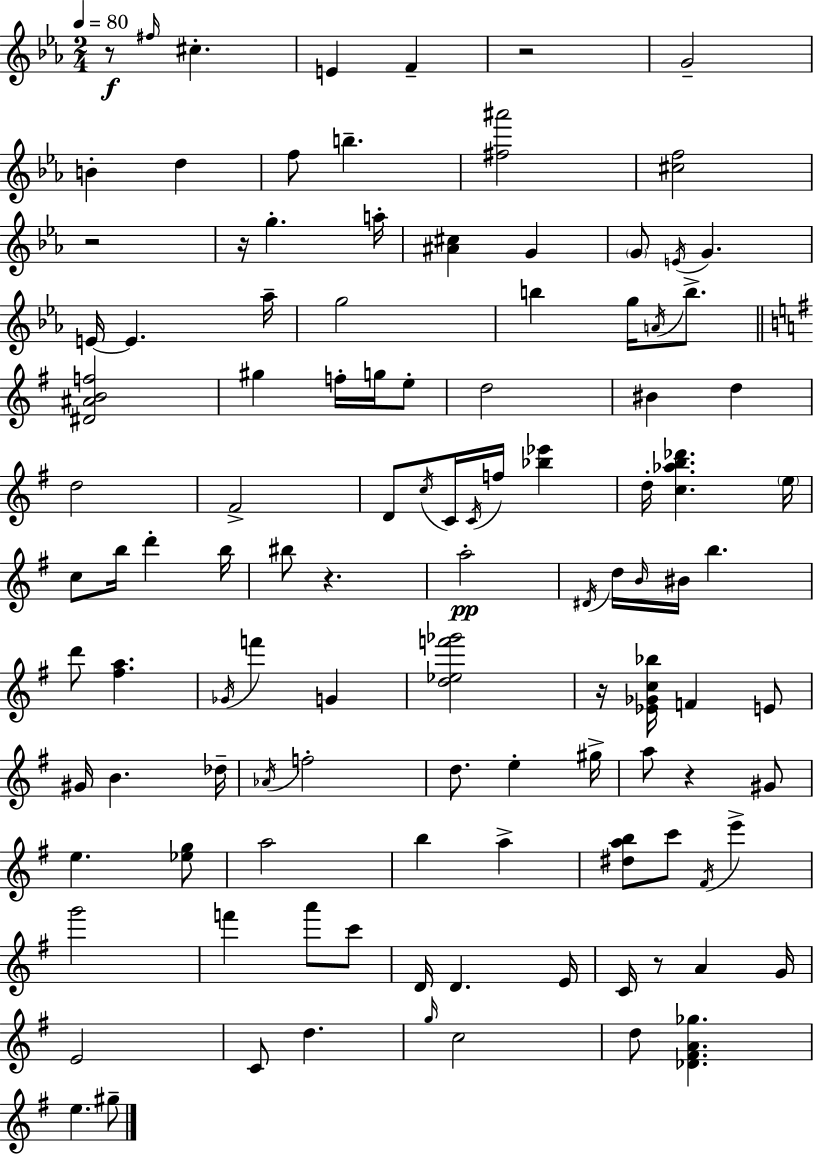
{
  \clef treble
  \numericTimeSignature
  \time 2/4
  \key ees \major
  \tempo 4 = 80
  r8\f \grace { fis''16 } cis''4.-. | e'4 f'4-- | r2 | g'2-- | \break b'4-. d''4 | f''8 b''4.-- | <fis'' ais'''>2 | <cis'' f''>2 | \break r2 | r16 g''4.-. a''16-. | <ais' cis''>4 g'4 | \parenthesize g'8 \acciaccatura { e'16 } g'4. | \break e'16~ e'4. aes''16-- | g''2 | b''4 g''16 \acciaccatura { a'16 } b''8.-> | \bar "||" \break \key g \major <dis' ais' b' f''>2 | gis''4 f''16-. g''16 e''8-. | d''2 | bis'4 d''4 | \break d''2 | fis'2-> | d'8 \acciaccatura { c''16 } c'16 \acciaccatura { c'16 } f''16 <bes'' ees'''>4 | d''16-. <c'' aes'' b'' des'''>4. \parenthesize e''16 | \break c''8 b''16 d'''4-. b''16 | bis''8 r4. | a''2-.\pp | \acciaccatura { dis'16 } d''16 \grace { b'16 } bis'16 b''4. | \break d'''8 <fis'' a''>4. | \acciaccatura { ges'16 } f'''4 g'4 | <d'' ees'' f''' ges'''>2 | r16 <ees' ges' c'' bes''>16 f'4 e'8 | \break gis'16 b'4. des''16-- | \acciaccatura { aes'16 } f''2-. | d''8. e''4-. gis''16-> | a''8 r4 gis'8 | \break e''4. <ees'' g''>8 | a''2 | b''4 a''4-> | <dis'' a'' b''>8 c'''8 \acciaccatura { fis'16 } e'''4-> | \break g'''2 | f'''4 a'''8 c'''8 | d'16 d'4. e'16 | c'16 r8 a'4 g'16 | \break e'2 | c'8 d''4. | \grace { g''16 } c''2 | d''8 <des' fis' a' ges''>4. | \break e''4. gis''8-- | \bar "|."
}